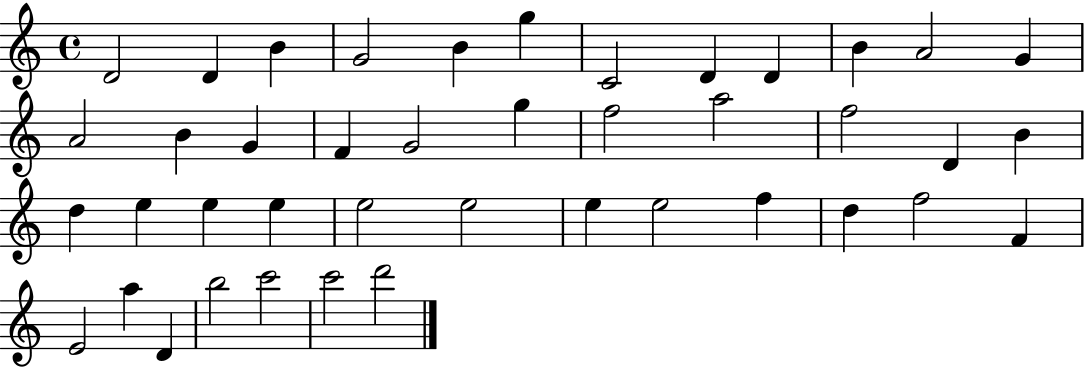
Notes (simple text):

D4/h D4/q B4/q G4/h B4/q G5/q C4/h D4/q D4/q B4/q A4/h G4/q A4/h B4/q G4/q F4/q G4/h G5/q F5/h A5/h F5/h D4/q B4/q D5/q E5/q E5/q E5/q E5/h E5/h E5/q E5/h F5/q D5/q F5/h F4/q E4/h A5/q D4/q B5/h C6/h C6/h D6/h